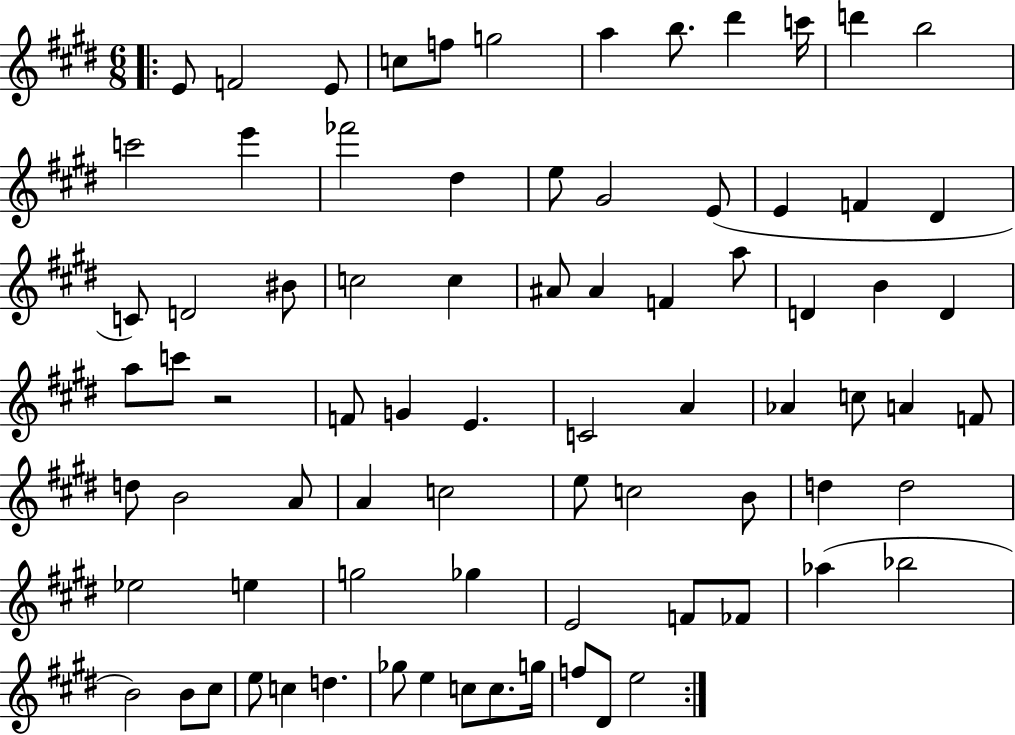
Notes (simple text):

E4/e F4/h E4/e C5/e F5/e G5/h A5/q B5/e. D#6/q C6/s D6/q B5/h C6/h E6/q Fb6/h D#5/q E5/e G#4/h E4/e E4/q F4/q D#4/q C4/e D4/h B#4/e C5/h C5/q A#4/e A#4/q F4/q A5/e D4/q B4/q D4/q A5/e C6/e R/h F4/e G4/q E4/q. C4/h A4/q Ab4/q C5/e A4/q F4/e D5/e B4/h A4/e A4/q C5/h E5/e C5/h B4/e D5/q D5/h Eb5/h E5/q G5/h Gb5/q E4/h F4/e Fb4/e Ab5/q Bb5/h B4/h B4/e C#5/e E5/e C5/q D5/q. Gb5/e E5/q C5/e C5/e. G5/s F5/e D#4/e E5/h